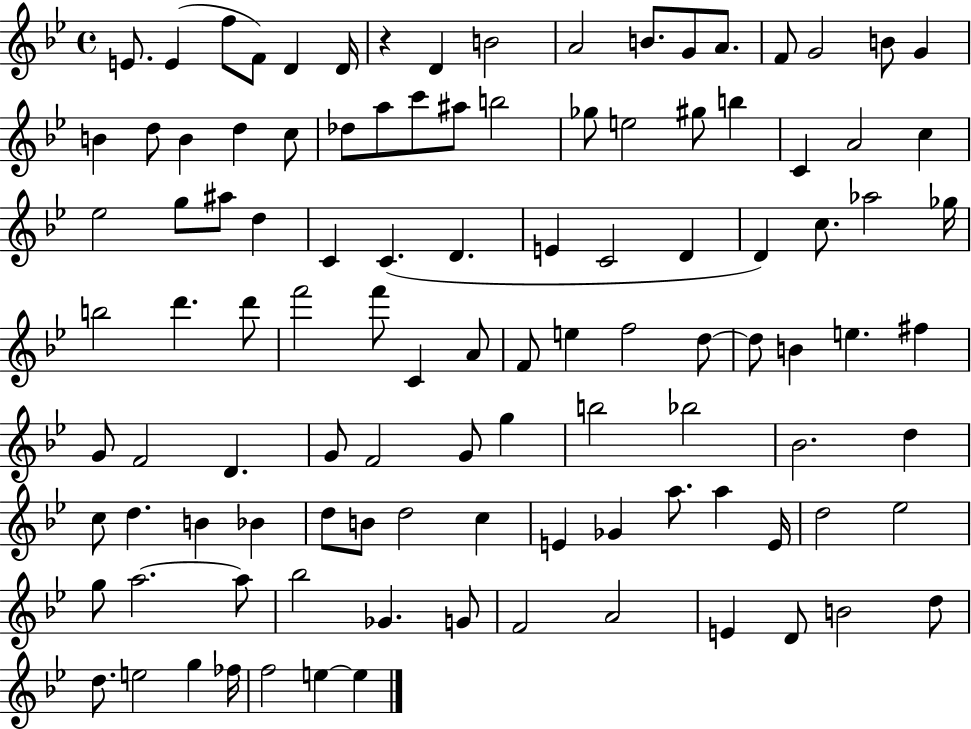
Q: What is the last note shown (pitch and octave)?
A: E5